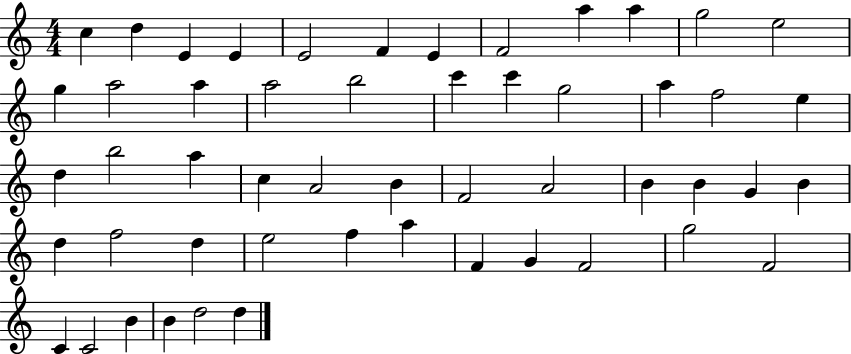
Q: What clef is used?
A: treble